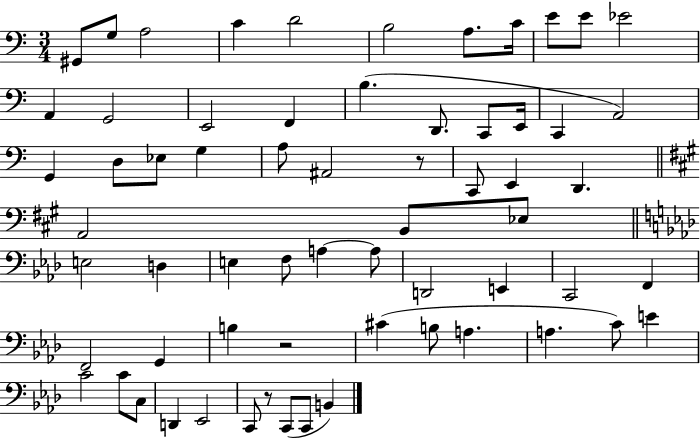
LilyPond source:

{
  \clef bass
  \numericTimeSignature
  \time 3/4
  \key c \major
  gis,8 g8 a2 | c'4 d'2 | b2 a8. c'16 | e'8 e'8 ees'2 | \break a,4 g,2 | e,2 f,4 | b4.( d,8. c,8 e,16 | c,4 a,2) | \break g,4 d8 ees8 g4 | a8 ais,2 r8 | c,8 e,4 d,4. | \bar "||" \break \key a \major a,2 b,8 ees8 | \bar "||" \break \key aes \major e2 d4 | e4 f8 a4~ a8 | d,2 e,4 | c,2 f,4 | \break f,2 g,4 | b4 r2 | cis'4( b8 a4. | a4. c'8) e'4 | \break c'2 c'8 c8 | d,4 ees,2 | c,8 r8 c,8( c,8 b,4) | \bar "|."
}